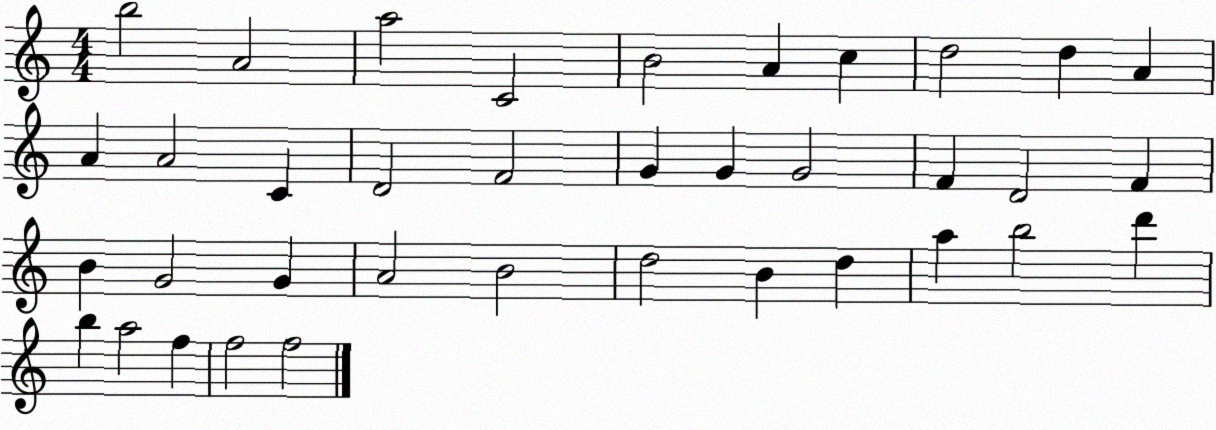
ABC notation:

X:1
T:
M:4/4
L:1/8
K:C
b4 A4 | a4 C4 | B4 A2 c2 | d4 d2 A2 |
A2 A4 C2 | D4 F4 | G2 G2 G4 | F2 D4 F2 |
B2 G4 G2 | A4 B4 | d4 B2 d2 | a2 b4 d'2 |
b2 a4 f2 | f4 f4 |]